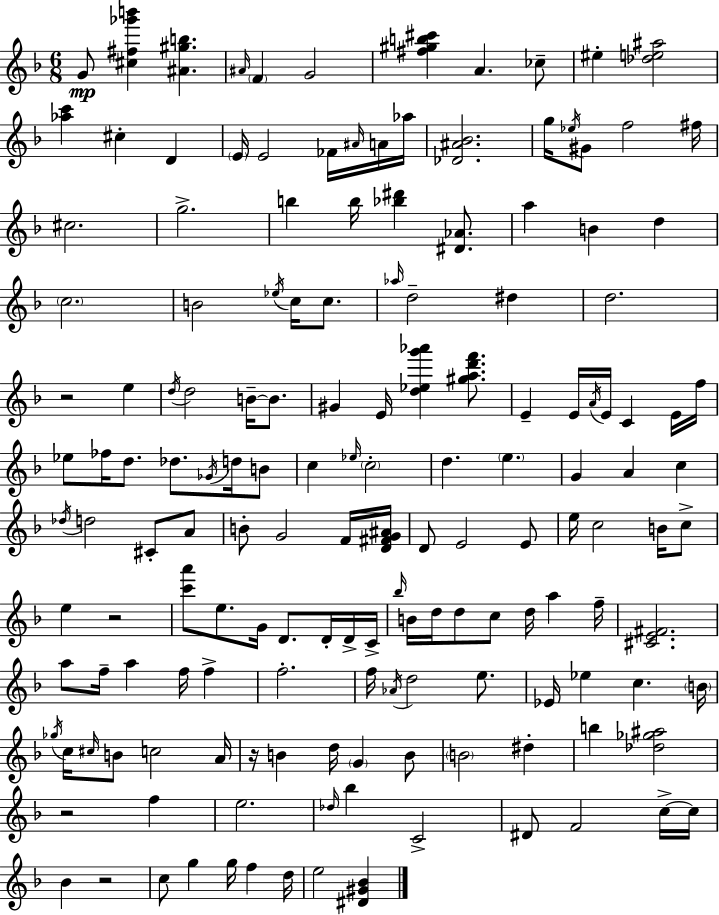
{
  \clef treble
  \numericTimeSignature
  \time 6/8
  \key d \minor
  g'8\mp <cis'' fis'' ges''' b'''>4 <ais' gis'' b''>4. | \grace { ais'16 } \parenthesize f'4 g'2 | <fis'' gis'' b'' cis'''>4 a'4. ces''8-- | eis''4-. <des'' e'' ais''>2 | \break <aes'' c'''>4 cis''4-. d'4 | \parenthesize e'16 e'2 fes'16 \grace { ais'16 } a'16 aes''16 | <des' ais' bes'>2. | g''16 \acciaccatura { ees''16 } gis'8 f''2 fis''16 | \break cis''2. | g''2.-> | b''4 b''16 <bes'' dis'''>4 <dis' aes'>8. | a''4 b'4 d''4 | \break \parenthesize c''2. | b'2 \acciaccatura { ees''16 } c''16 c''8. | \grace { aes''16 } d''2-- dis''4 | d''2. | \break r2 e''4 | \acciaccatura { d''16 } d''2 b'16--~ b'8. | gis'4 e'16 <d'' ees'' g''' aes'''>4 <gis'' a'' d''' f'''>8. | e'4-- e'16 \acciaccatura { a'16 } e'16 c'4 e'16 f''16 | \break ees''8 fes''16 d''8. des''8. \acciaccatura { ges'16 } d''16 b'8 | c''4 \grace { ees''16 } \parenthesize c''2-. | d''4. \parenthesize e''4. | g'4 a'4 c''4 | \break \acciaccatura { des''16 } d''2 cis'8-. a'8 | b'8-. g'2 f'16 <d' fis' g' ais'>16 | d'8 e'2 e'8 | e''16 c''2 b'16 c''8-> | \break e''4 r2 | <c''' a'''>8 e''8. g'16 d'8. d'16-. d'16-> c'16-> | \grace { bes''16 } b'16 d''16 d''8 c''8 d''16 a''4 f''16-- | <cis' e' fis'>2. | \break a''8 f''16-- a''4 f''16 f''4-> | f''2.-. | f''16 \acciaccatura { aes'16 } d''2 e''8. | ees'16 ees''4 c''4. \parenthesize b'16 | \break \acciaccatura { ges''16 } c''16 \grace { cis''16 } b'8 c''2 a'16 | r16 b'4 d''16 \parenthesize g'4 b'8 | \parenthesize b'2 dis''4-. | b''4 <des'' ges'' ais''>2 | \break r2 f''4 | e''2. | \grace { des''16 } bes''4 c'2-> | dis'8 f'2 c''16->~ c''16 | \break bes'4 r2 | c''8 g''4 g''16 f''4 d''16 | e''2 <dis' gis' bes'>4 | \bar "|."
}